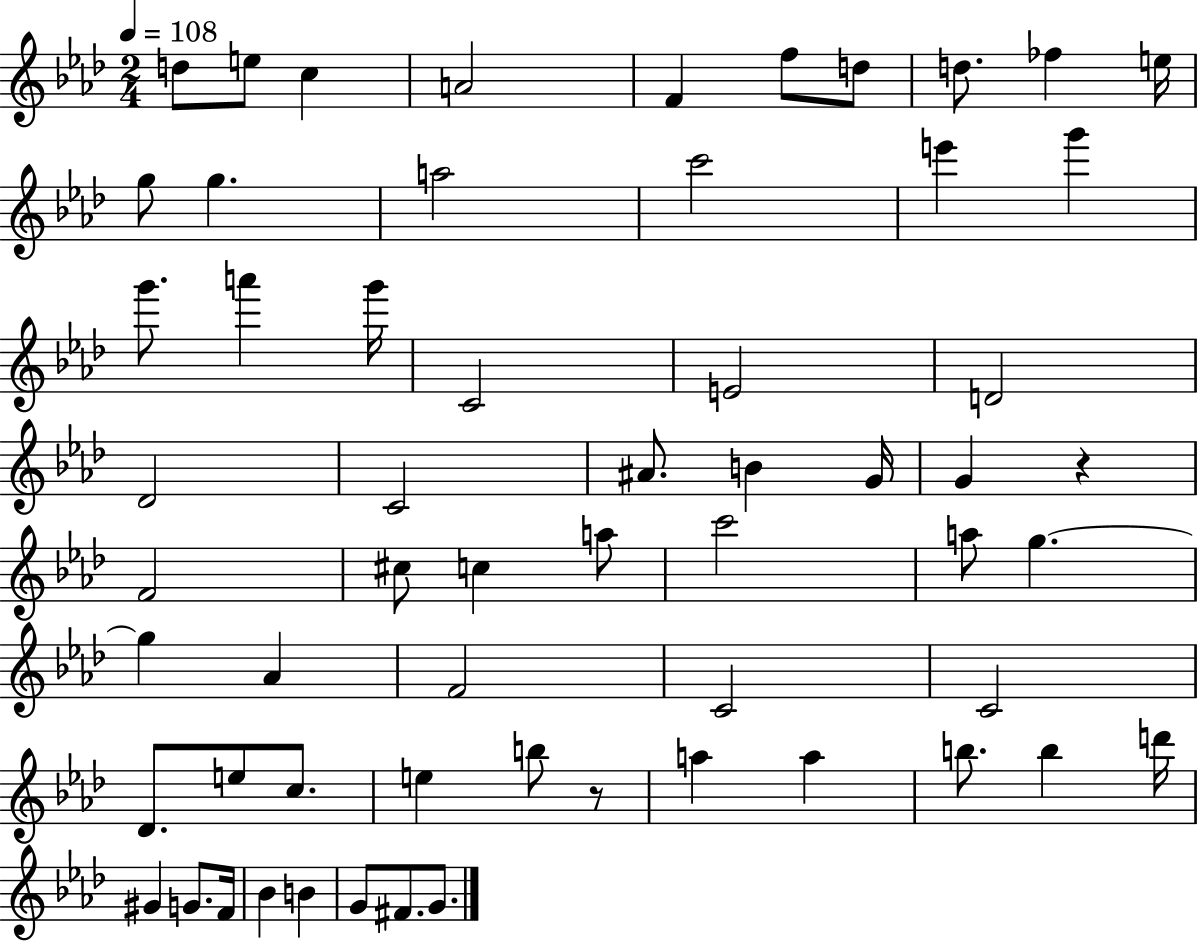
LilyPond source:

{
  \clef treble
  \numericTimeSignature
  \time 2/4
  \key aes \major
  \tempo 4 = 108
  d''8 e''8 c''4 | a'2 | f'4 f''8 d''8 | d''8. fes''4 e''16 | \break g''8 g''4. | a''2 | c'''2 | e'''4 g'''4 | \break g'''8. a'''4 g'''16 | c'2 | e'2 | d'2 | \break des'2 | c'2 | ais'8. b'4 g'16 | g'4 r4 | \break f'2 | cis''8 c''4 a''8 | c'''2 | a''8 g''4.~ | \break g''4 aes'4 | f'2 | c'2 | c'2 | \break des'8. e''8 c''8. | e''4 b''8 r8 | a''4 a''4 | b''8. b''4 d'''16 | \break gis'4 g'8. f'16 | bes'4 b'4 | g'8 fis'8. g'8. | \bar "|."
}